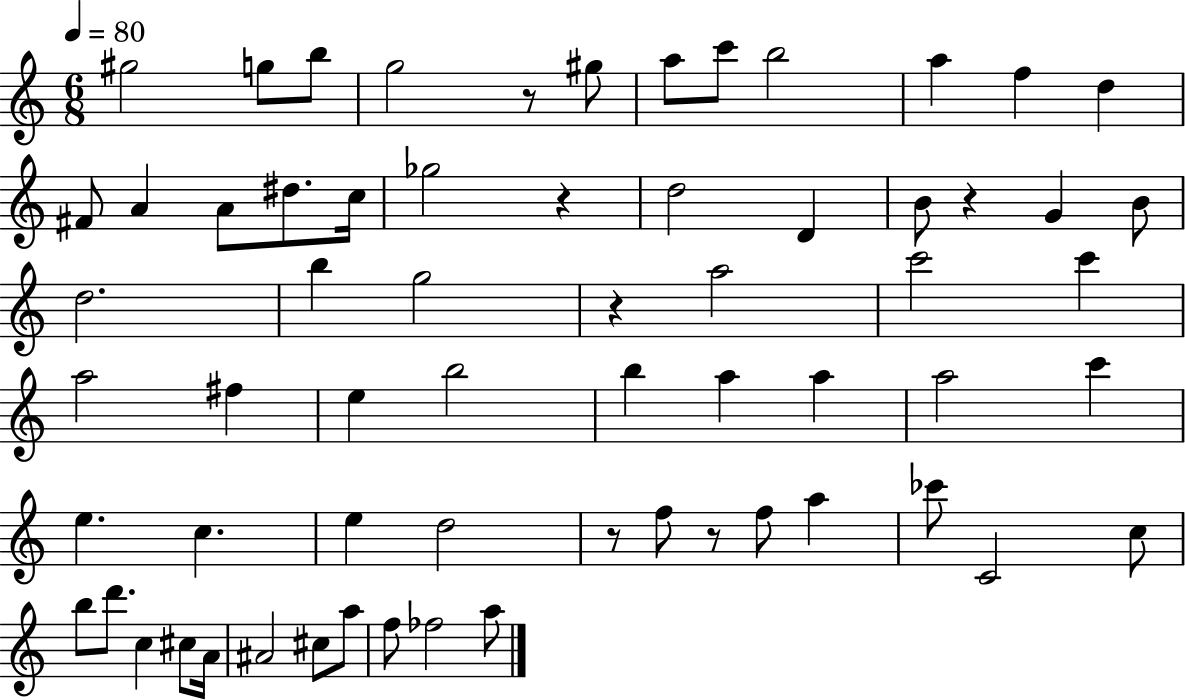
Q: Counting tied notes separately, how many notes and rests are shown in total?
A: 64